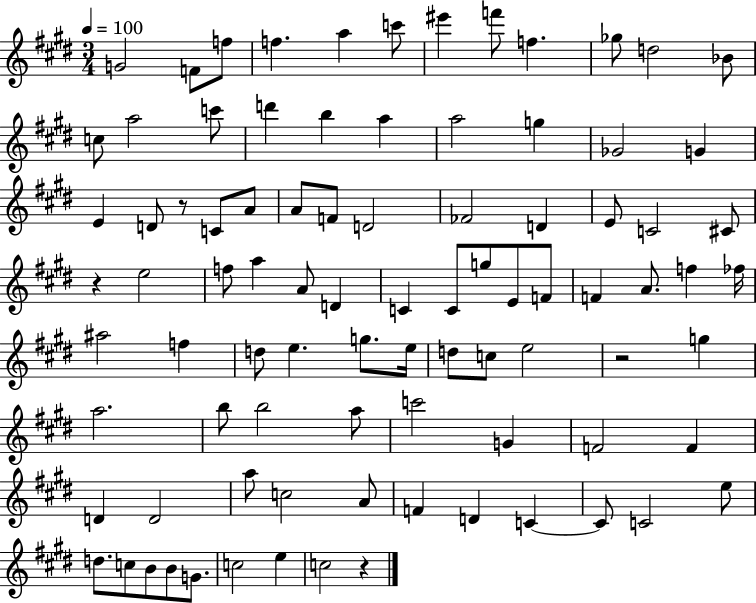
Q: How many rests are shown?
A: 4